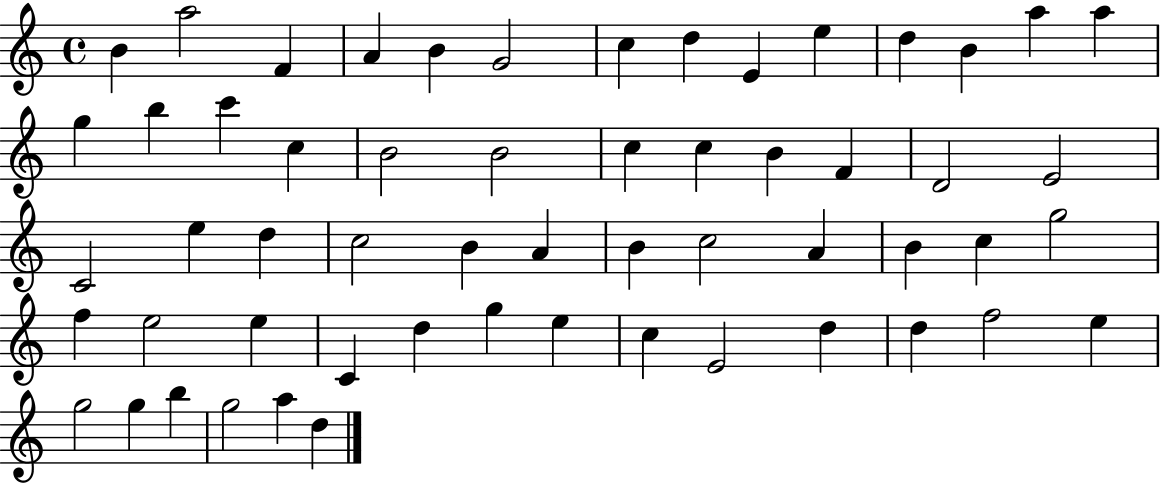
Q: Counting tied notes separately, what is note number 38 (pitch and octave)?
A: G5